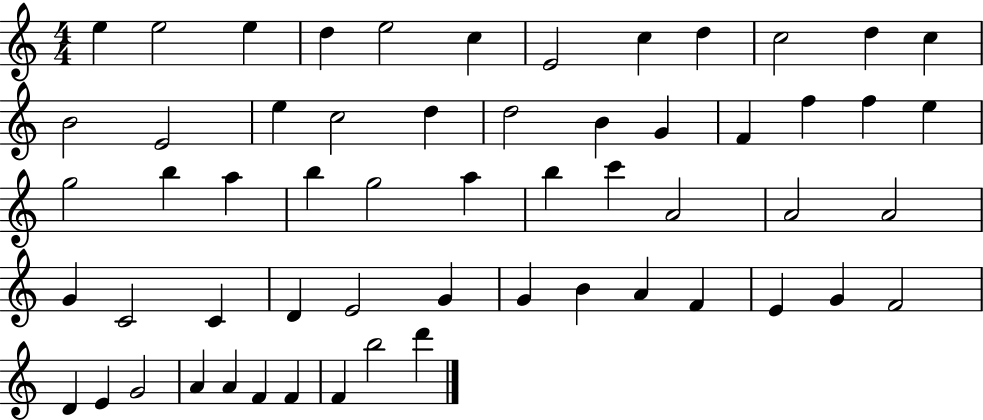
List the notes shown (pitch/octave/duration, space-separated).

E5/q E5/h E5/q D5/q E5/h C5/q E4/h C5/q D5/q C5/h D5/q C5/q B4/h E4/h E5/q C5/h D5/q D5/h B4/q G4/q F4/q F5/q F5/q E5/q G5/h B5/q A5/q B5/q G5/h A5/q B5/q C6/q A4/h A4/h A4/h G4/q C4/h C4/q D4/q E4/h G4/q G4/q B4/q A4/q F4/q E4/q G4/q F4/h D4/q E4/q G4/h A4/q A4/q F4/q F4/q F4/q B5/h D6/q